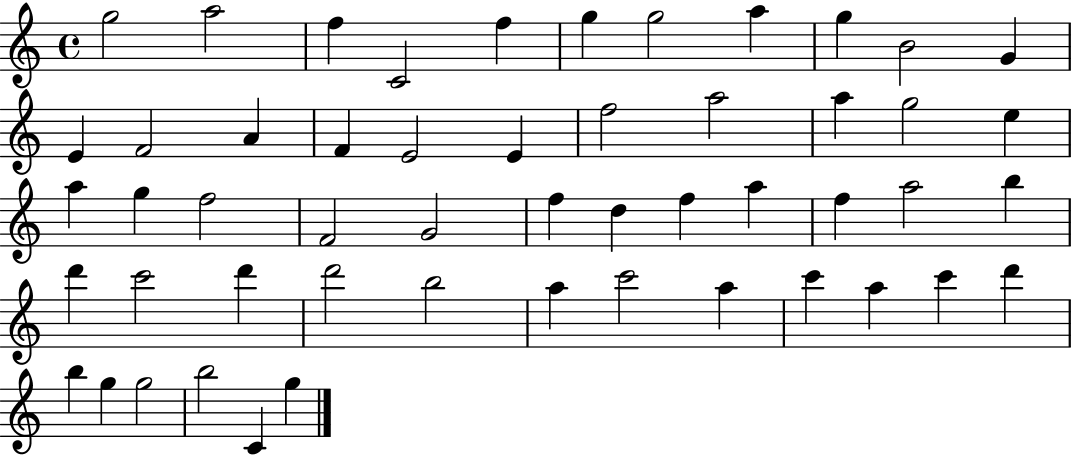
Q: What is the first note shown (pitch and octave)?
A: G5